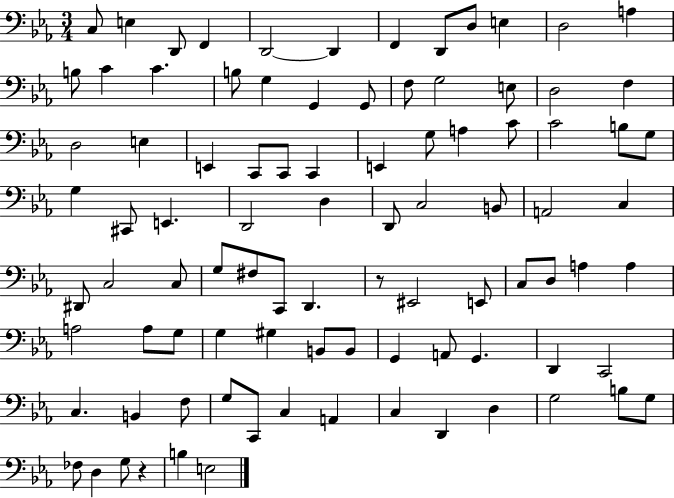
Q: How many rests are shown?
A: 2